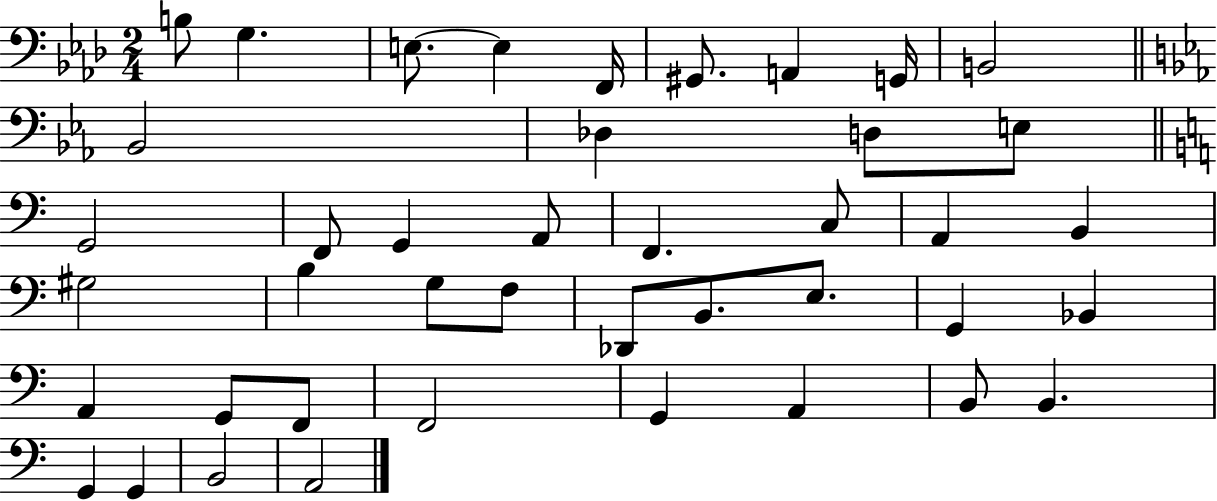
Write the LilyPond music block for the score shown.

{
  \clef bass
  \numericTimeSignature
  \time 2/4
  \key aes \major
  b8 g4. | e8.~ e4 f,16 | gis,8. a,4 g,16 | b,2 | \break \bar "||" \break \key ees \major bes,2 | des4 d8 e8 | \bar "||" \break \key c \major g,2 | f,8 g,4 a,8 | f,4. c8 | a,4 b,4 | \break gis2 | b4 g8 f8 | des,8 b,8. e8. | g,4 bes,4 | \break a,4 g,8 f,8 | f,2 | g,4 a,4 | b,8 b,4. | \break g,4 g,4 | b,2 | a,2 | \bar "|."
}